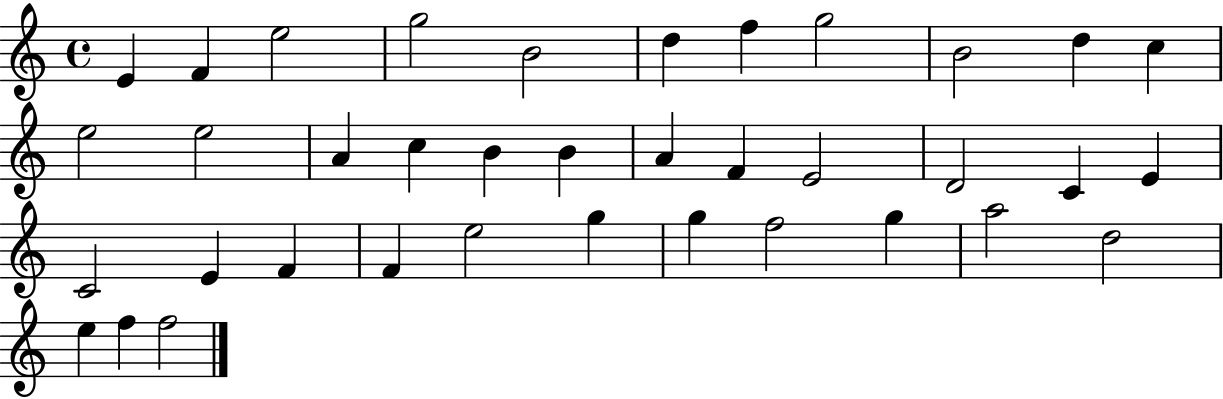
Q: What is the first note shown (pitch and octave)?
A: E4